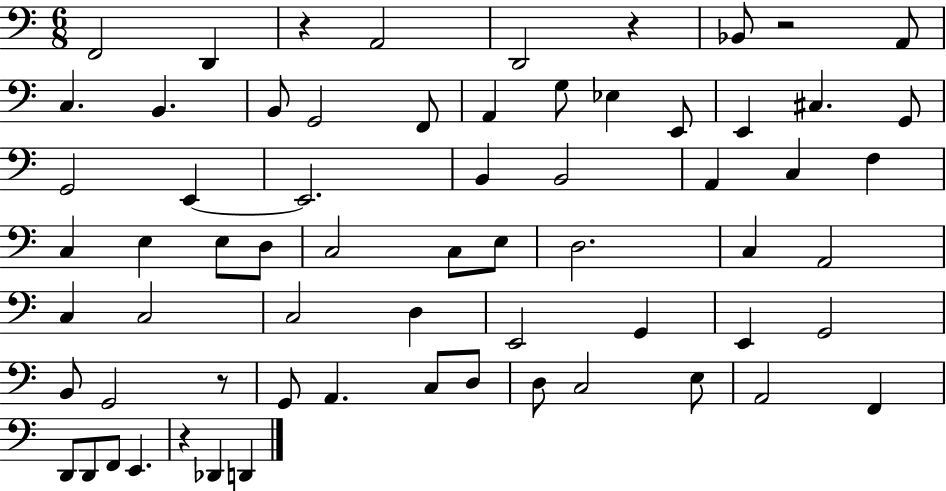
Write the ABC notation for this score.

X:1
T:
M:6/8
L:1/8
K:C clef=bass
F,,4 D,,2 | z2 A,,4 | D,,4 z2 | _B,, z4 A,, |
C,3 B,,3 | B,, G,,4 F,, | A,,2 G, _E,2 =E,, | E,,2 ^C,3 G,, |
G,,4 E,,2- | E,,6 | B,,2 B,,4 | A,,2 C,2 F,2 |
C,2 E,2 E, D, | C,4 C, E, | D,6 | C,2 A,,4 |
C,2 C,4 | C,4 D,2 | E,,4 G,,2 | E,,2 G,,4 |
B,, G,,4 z | G,, A,,3 C, D, | D, C,4 E, | A,,4 F,,2 |
D,, D,, F,, E,,3 | z2 _D,,2 =D,,2 |]